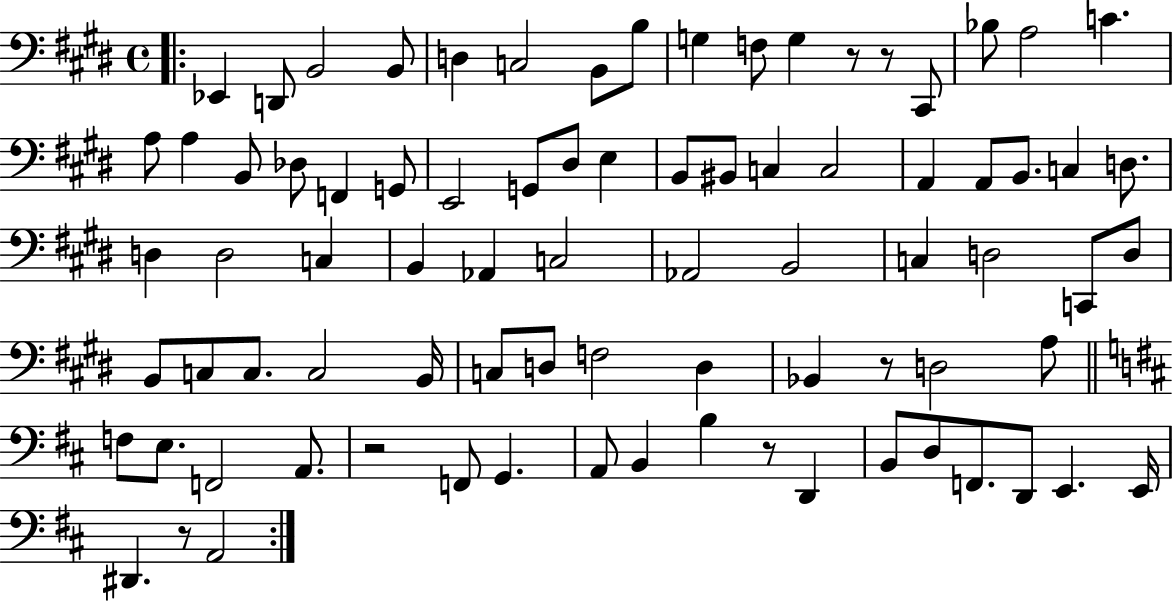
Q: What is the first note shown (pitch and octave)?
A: Eb2